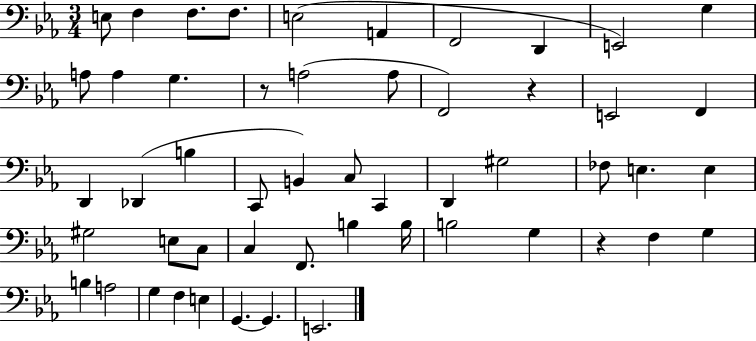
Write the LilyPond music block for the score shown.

{
  \clef bass
  \numericTimeSignature
  \time 3/4
  \key ees \major
  e8 f4 f8. f8. | e2( a,4 | f,2 d,4 | e,2) g4 | \break a8 a4 g4. | r8 a2( a8 | f,2) r4 | e,2 f,4 | \break d,4 des,4( b4 | c,8 b,4) c8 c,4 | d,4 gis2 | fes8 e4. e4 | \break gis2 e8 c8 | c4 f,8. b4 b16 | b2 g4 | r4 f4 g4 | \break b4 a2 | g4 f4 e4 | g,4.~ g,4. | e,2. | \break \bar "|."
}